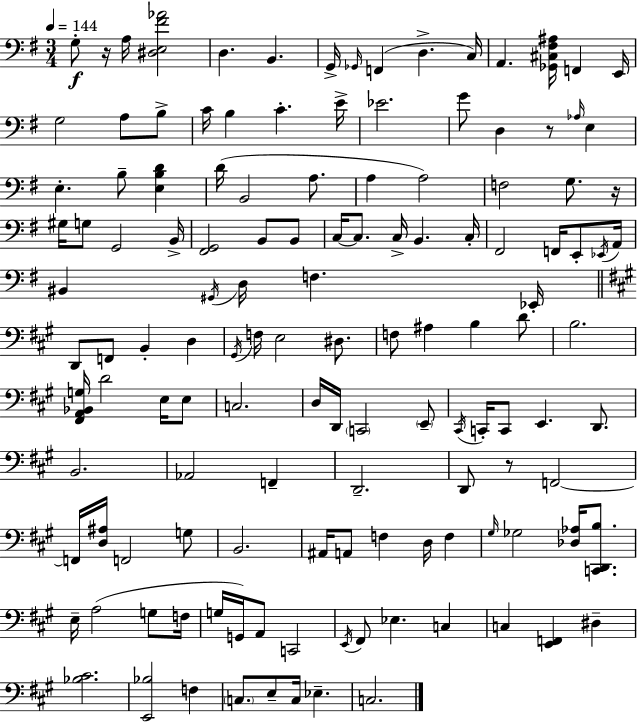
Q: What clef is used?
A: bass